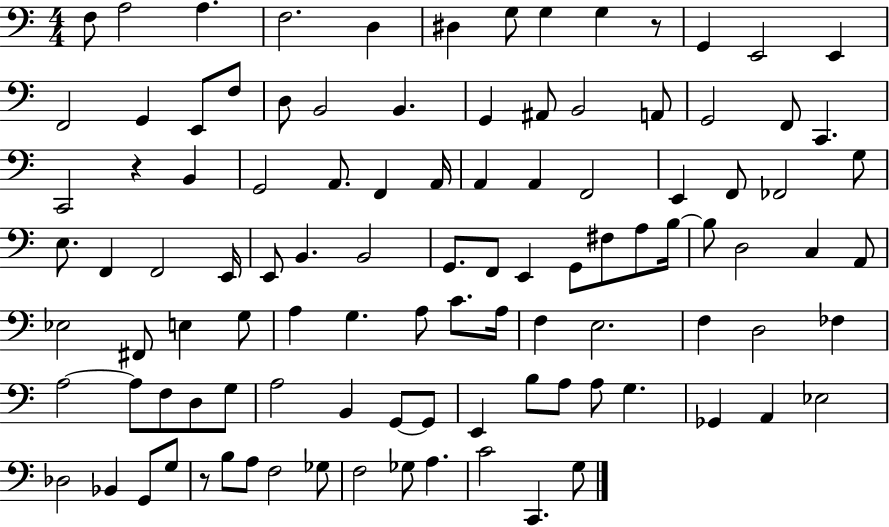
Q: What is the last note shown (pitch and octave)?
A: G3